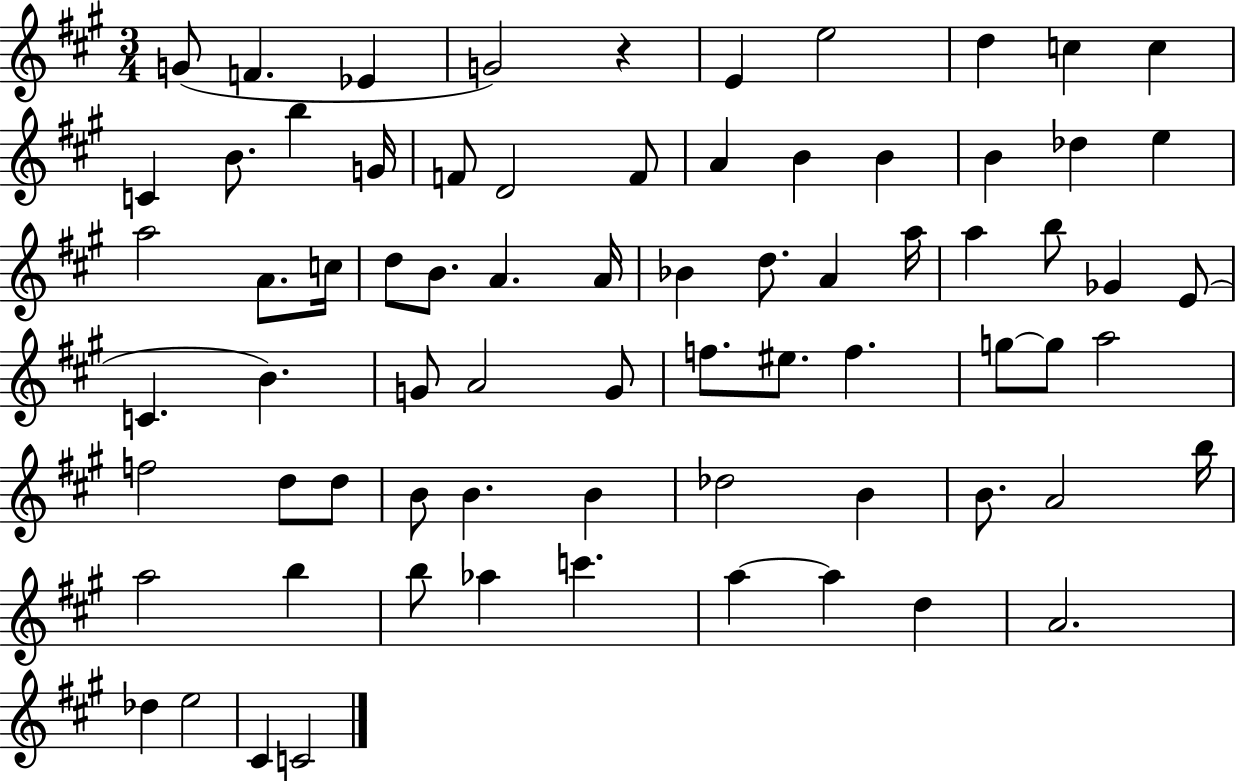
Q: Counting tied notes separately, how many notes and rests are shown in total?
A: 73